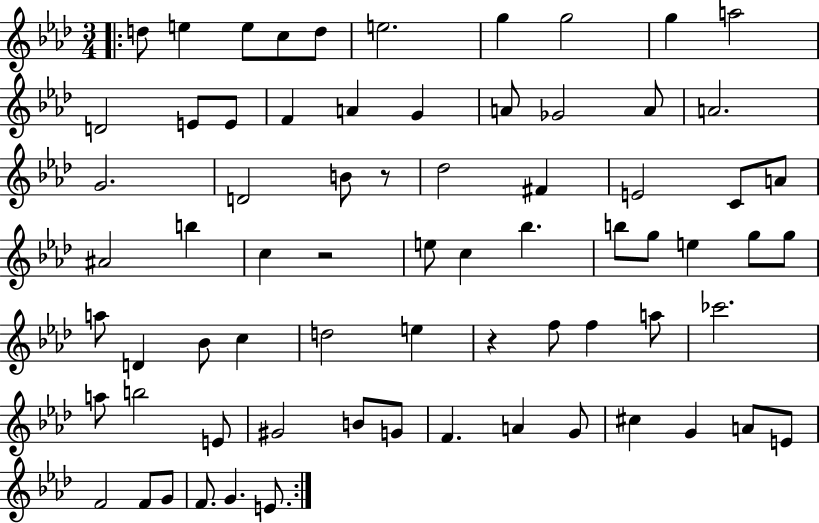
{
  \clef treble
  \numericTimeSignature
  \time 3/4
  \key aes \major
  \repeat volta 2 { \bar ".|:" d''8 e''4 e''8 c''8 d''8 | e''2. | g''4 g''2 | g''4 a''2 | \break d'2 e'8 e'8 | f'4 a'4 g'4 | a'8 ges'2 a'8 | a'2. | \break g'2. | d'2 b'8 r8 | des''2 fis'4 | e'2 c'8 a'8 | \break ais'2 b''4 | c''4 r2 | e''8 c''4 bes''4. | b''8 g''8 e''4 g''8 g''8 | \break a''8 d'4 bes'8 c''4 | d''2 e''4 | r4 f''8 f''4 a''8 | ces'''2. | \break a''8 b''2 e'8 | gis'2 b'8 g'8 | f'4. a'4 g'8 | cis''4 g'4 a'8 e'8 | \break f'2 f'8 g'8 | f'8. g'4. e'8. | }
}